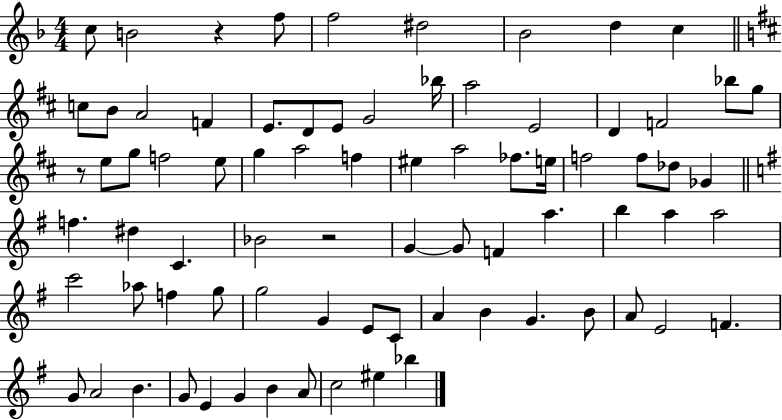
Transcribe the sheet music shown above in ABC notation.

X:1
T:
M:4/4
L:1/8
K:F
c =B4 z2 f | f4 ^d4 | B4 d2 c2 ||
K:D
=c B A4 =F2 | E3/2 D E G4 _b/2 | a4 E4 | D2 =F4 _b g |
z e g =f4 e | g2 a4 =f2 | ^e2 a4 _f3/2 =e/2 | =f4 =f _d _G2 ||
K:G
=f3 ^d2 C3 | _B4 z4 | G2- G =F2 a3 | b2 a2 a4 |
c'4 _a =f2 g | g4 G2 E C | A2 B2 G3 B | A E4 =F3 |
G A4 B3 | G E2 G2 B2 A | c4 ^e2 _b2 |]